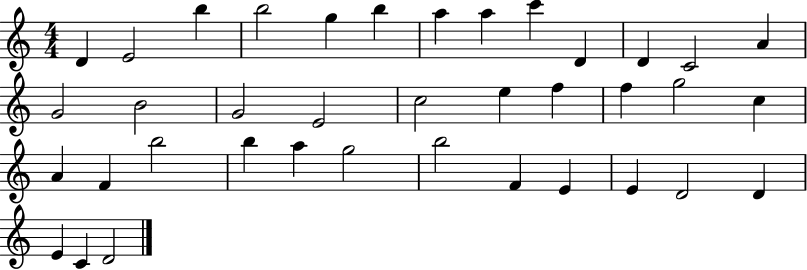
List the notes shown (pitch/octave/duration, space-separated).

D4/q E4/h B5/q B5/h G5/q B5/q A5/q A5/q C6/q D4/q D4/q C4/h A4/q G4/h B4/h G4/h E4/h C5/h E5/q F5/q F5/q G5/h C5/q A4/q F4/q B5/h B5/q A5/q G5/h B5/h F4/q E4/q E4/q D4/h D4/q E4/q C4/q D4/h